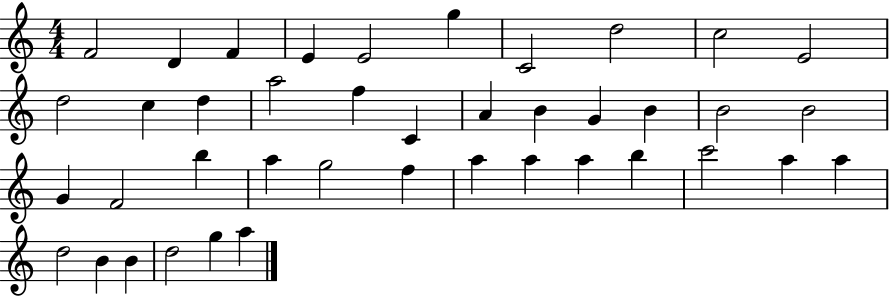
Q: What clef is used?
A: treble